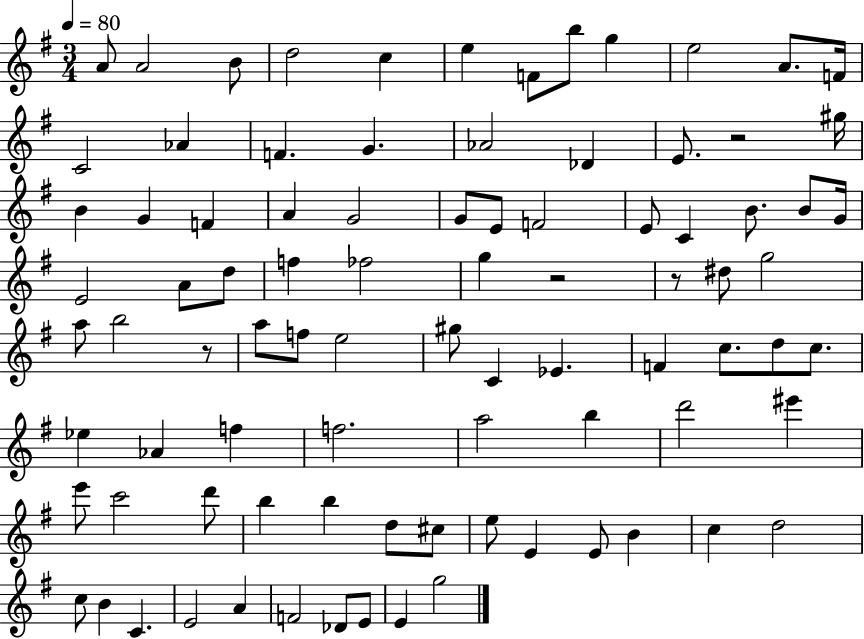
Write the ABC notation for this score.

X:1
T:
M:3/4
L:1/8
Q:1/4=80
K:G
A A4 B | d4 c2 | e2 =F b g2 | e4 A3/2 =F/2 |
C4 _A2 | =F3 G3 | _A4 _D2 | E3/2 z4 ^g/2 |
B2 G2 =F2 | A2 G4 | G E =F4 | E C2 B3/2 B G/2 |
E4 A d | =f2 _f4 | g2 z4 | z ^d g4 |
a b4 z | a =f e4 | ^g C2 _E3 | =F2 c3/2 d c3/2 |
_e2 _A2 =f2 | =f6 | a4 b2 | d'4 ^e'2 |
e' c'4 d' | b2 b2 d ^c | e E2 E B2 | c2 d4 |
c B2 C3 | E4 A2 | =F4 _D E | E2 g4 |]